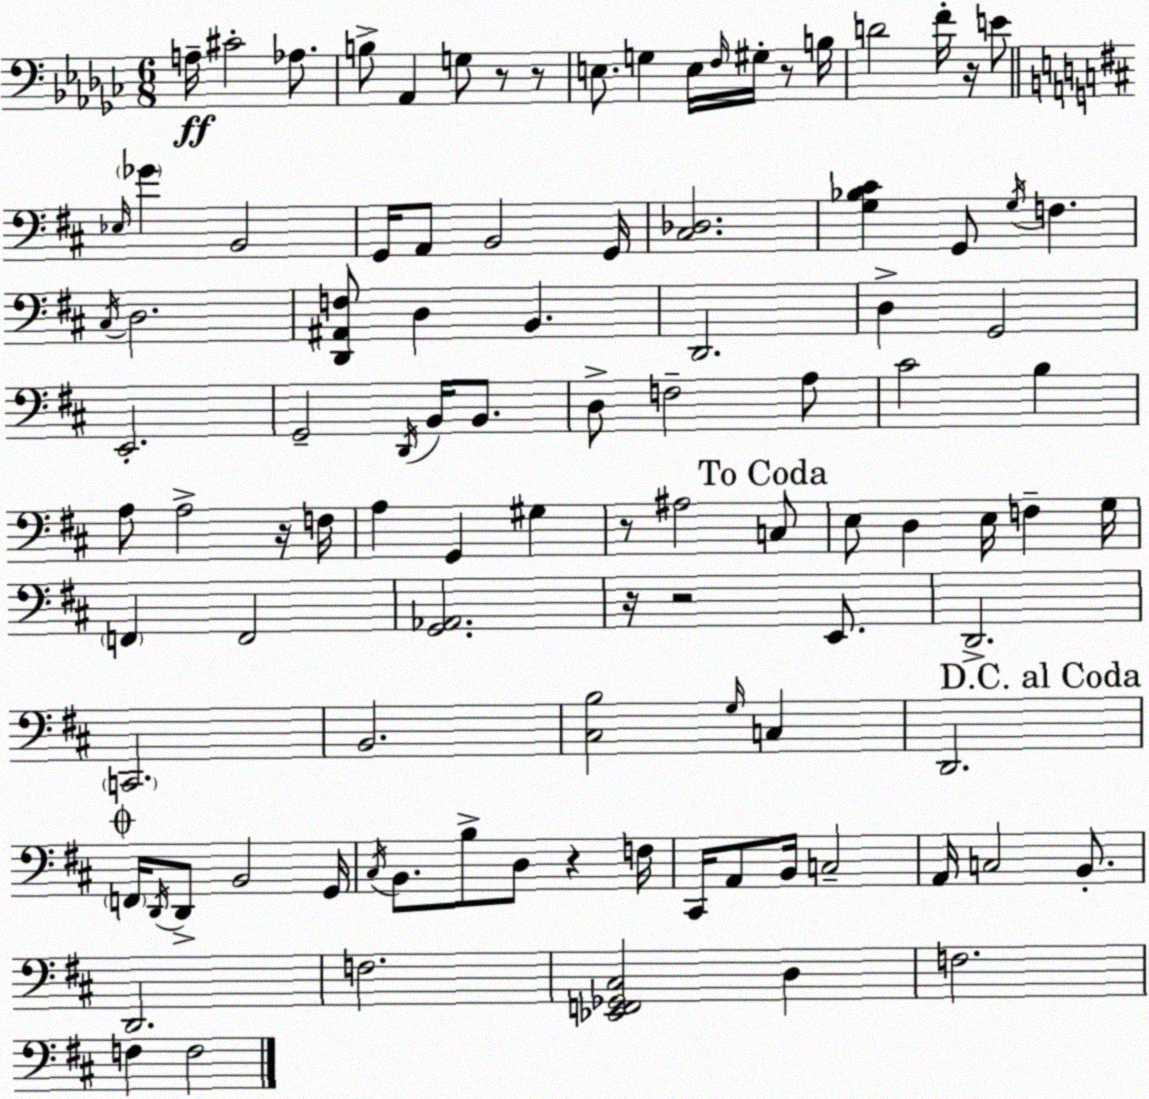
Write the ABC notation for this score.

X:1
T:
M:6/8
L:1/8
K:Ebm clef=bass
!ff!!tenuto!=A,/2 .^C4 _A,3/2 | !accent!=B, A,,2 =G, z z | =E,3/2 =G,2 =E,/2 {F,/2} .^G,/2 z =B,/2 | =D4 .F/2 z/2 =E ||
K:D clef=bass
{_E,/2} _G2 B,,4 | G,,/2 A,, B,,4 G,,/2 | [C,_D,]6 | [G,_B,C]2 G,, {/G,/2} =F,3 |
{/C,/2} D,6 | [D,,^A,,=F,] D,2 B,,3 | D,,6 | !accent!D,2 G,,4 |
.E,,6 | !tenuto!G,,4 {/D,,/2} B,,/2 B,,3/2 | !accent!D, !tenuto!=F,4 A, | C4 B,2 |
A, !accent!A,4 z/2 =F,/2 | A,2 G,,2 ^G,2 | z ^A,4 =C, "^To Coda"| E, D,2 E,/2 !tenuto!=F,2 G,/2 |
=F,,2 =F,,4 | [G,,_A,,]6 | z/2 z4 E,,3/2 | !accent!D,,6 |
=C,,6 | B,,6 | [C,B,]4 {G,/2} =C,2 | D,,6 "^D.C. al Coda"|
!coda!=F,,/2 {/D,,/2} !accent!D,, B,,4 G,,/2 | {/C,/2} B,,3/2 !accent!B, D, z2 =F,/2 | C,,/2 A,, B,,/2 !tenuto!=C,4 | A,,/2 =C,4 .B,,3/2 |
D,,6 | =F,6 | [_E,,=F,,_G,,C,]4 D,2 | =F,6 |
=F,2 =F,4 |]